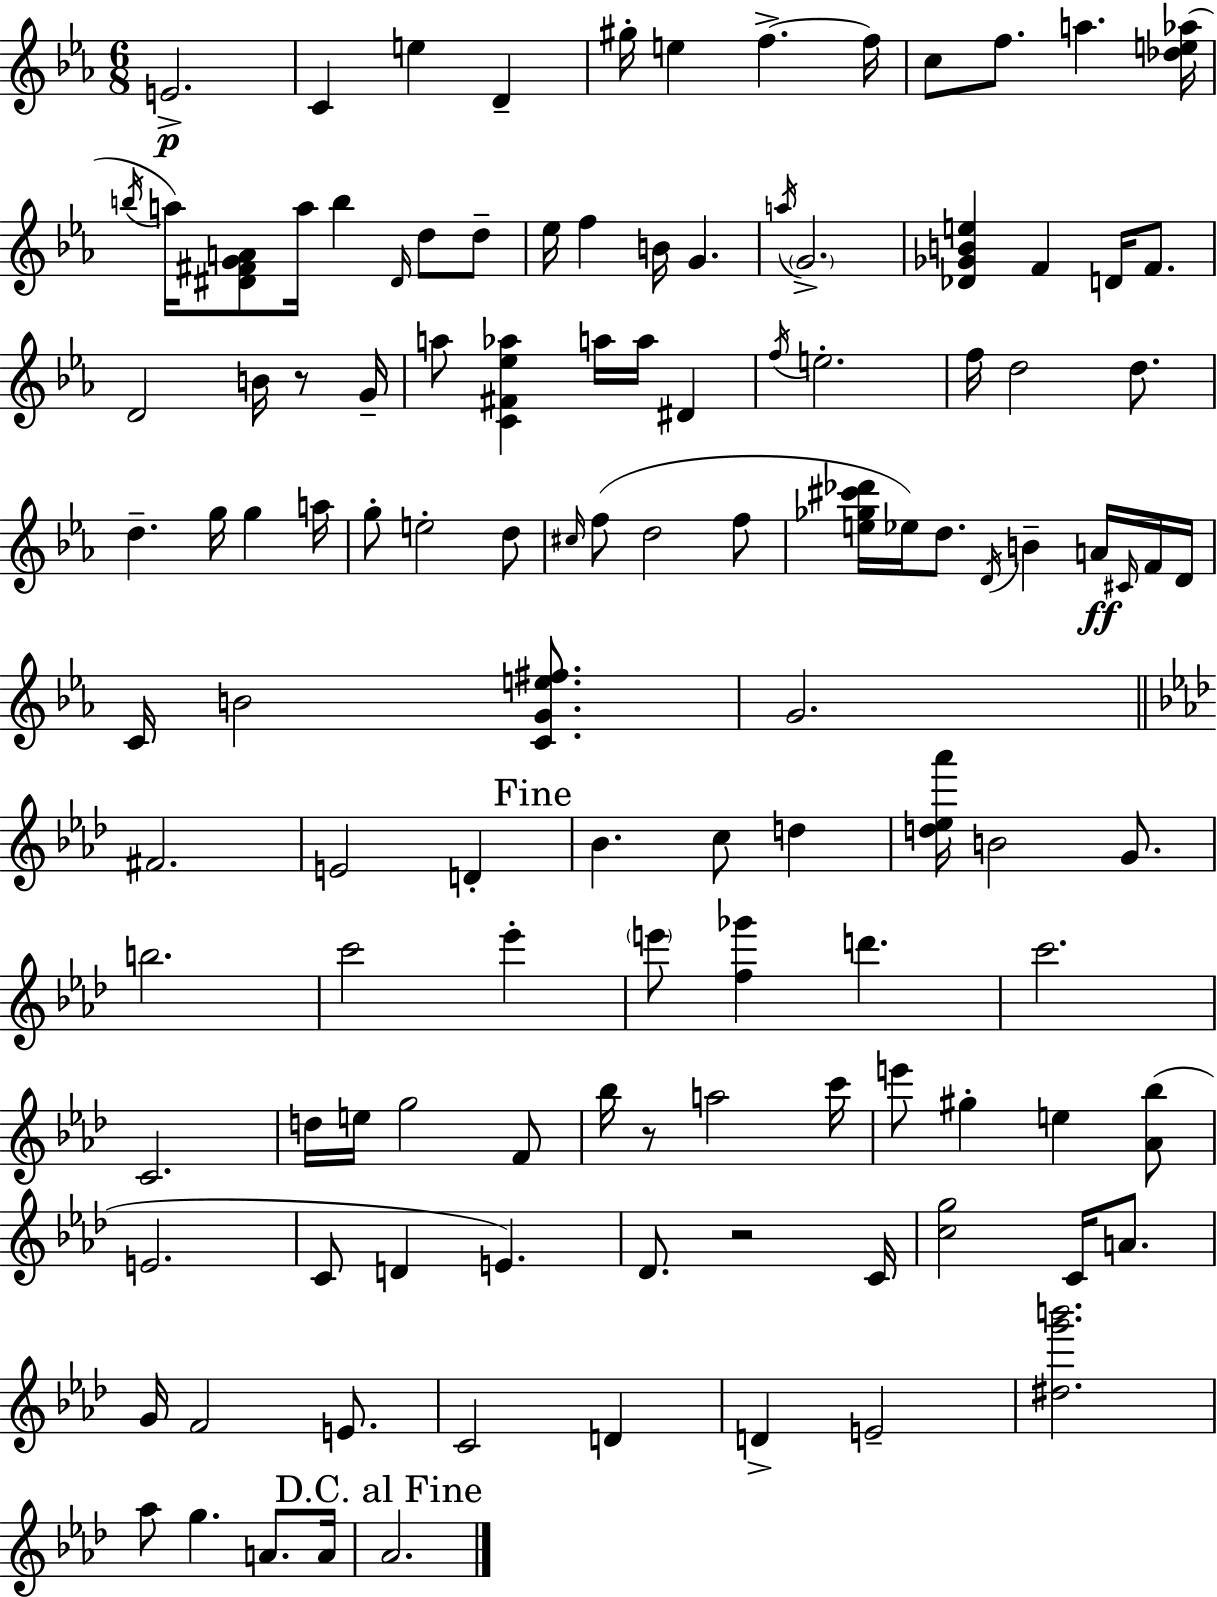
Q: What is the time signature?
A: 6/8